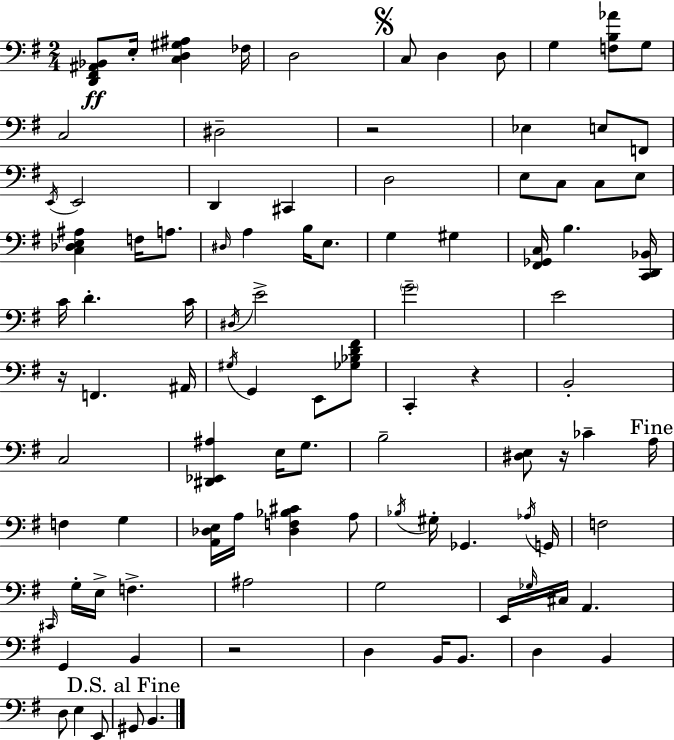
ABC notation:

X:1
T:
M:2/4
L:1/8
K:G clef=bass
!ff![D,,F,,^A,,_B,,] .E,/2 [C,D,^G,^A,]2 _F,/2 | D,4 !segno!| C, D,2 D, | G,2 [=F,B,_A] G, |
C,4 | !tenuto!^D,4 | z4 | _E,2 =E, =F,, |
{/E,,/2} E,,4 | D,,2 ^C,,2 | D,4 | E, C, C, E, |
[C,_D,E,^A,]2 =F,/2 =A,3/2 | {^D,/2} A,2 B,/2 E,3/2 | G,2 ^G,2 | [F,,_G,,C,]/2 B,3 [C,,D,,_B,,]/2 |
C/2 .D3 C/2 | {/^D,/2} !accent!E4 | !tenuto!G4 | E4 |
z/2 =F,,3 ^A,,/2 | {/^G,/2} =G,,2 E,, [_G,_B,DF] | .C,,2 z2 | .B,,4 |
C,4 | [^D,,_E,,^A,]2 =E,/2 G,3/2 | !tenuto!B,4 | [^D,E,] z/2 !tenuto!_C2 A,/2 "^Fine"|
=F,2 G,2 | [A,,_D,E,]/2 A,/2 [_D,=F,_B,^C]2 A, | {/_B,/2} .^G,/2 _G,,3 {/_A,/2} =G,,/2 | =F,4 |
{^C,,/2} .G,/2 !accent!E,/2 !accent!=F,3 | ^A,4 | G,4 | E,,/2 {_G,/2} ^C,/2 A,,3 |
G,,2 B,,2 | z4 | D,2 B,,/2 B,,3/2 | D,2 B,,2 |
D, E,2 E,, | ^G,, B,,3 "^D.S. al Fine"|]